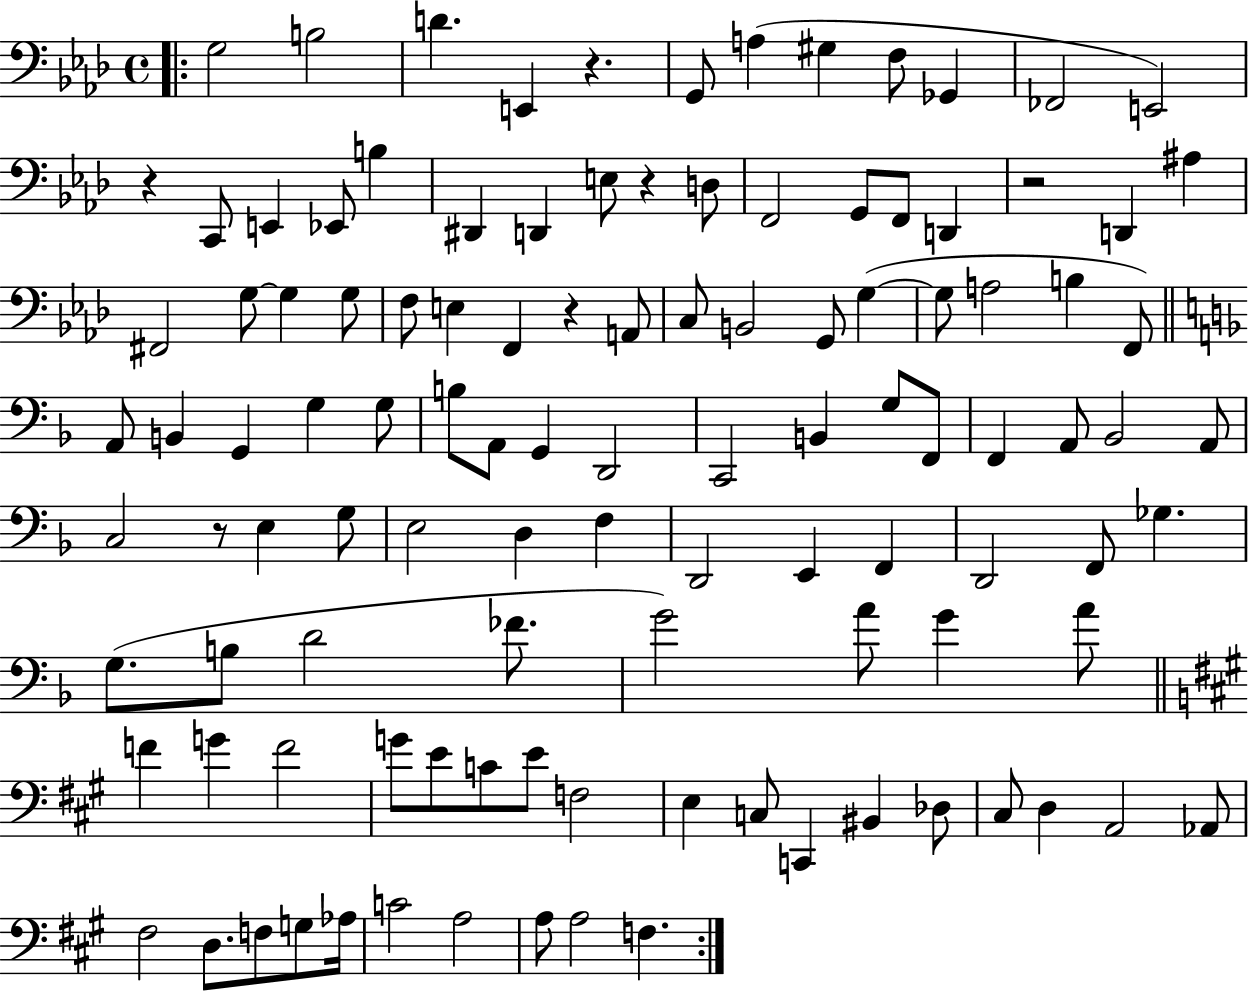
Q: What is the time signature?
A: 4/4